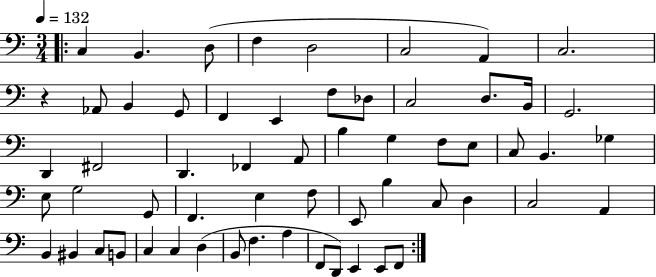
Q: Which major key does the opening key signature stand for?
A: C major